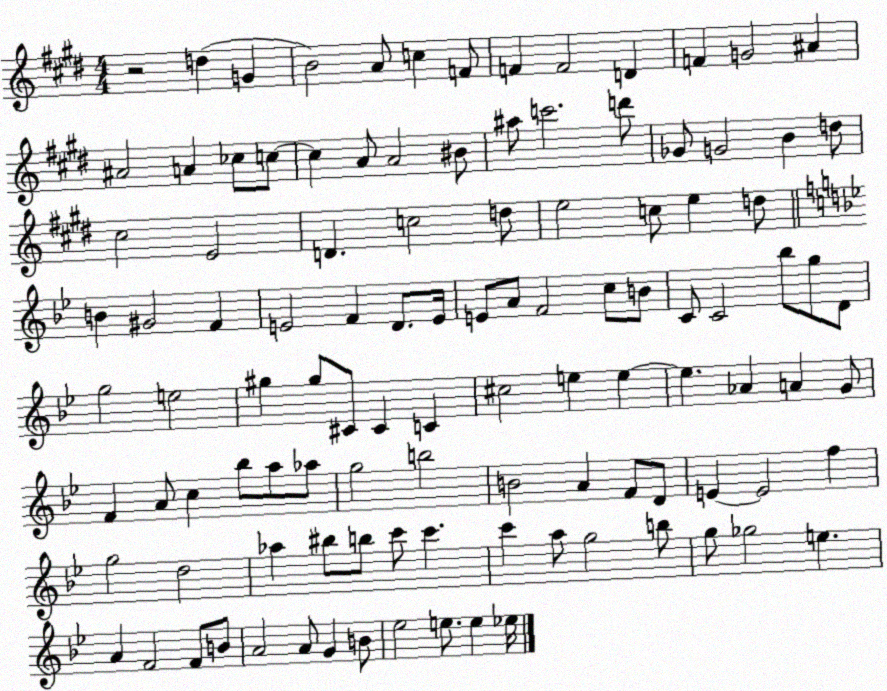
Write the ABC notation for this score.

X:1
T:
M:4/4
L:1/8
K:E
z4 (=d2 =G2 | B4) A =c2 =F | =F2 =F4 =D2 | =F2 =G4 ^A2 |
^A4 =A2 _c =c- | =c2 A A4 ^B | ^a =c'6 =d' | _G =G4 B2 =d |
c4 E4 | =D3 =c4 =d | e4 =c e2 =d ||
K:Bb
=B2 ^G4 F2 | =E4 F2 D3/2 =E/2 | =E A F4 c =B | C C4 b g D |
g4 =e4 | ^g2 ^g ^C ^C2 =C2 | ^c4 =e2 =e2- | =e3 _A2 =A2 G |
F2 A c2 b a _a | g4 =b4 | =B4 A2 F D | =E2- =E4 f2 |
g4 d4 | _a2 ^b =b c' c'3 | c'2 a g4 =b | g _g4 =e3 |
A2 F4 F =B | A4 A G2 =B | e4 =e3/2 =e2 _e/2 |]